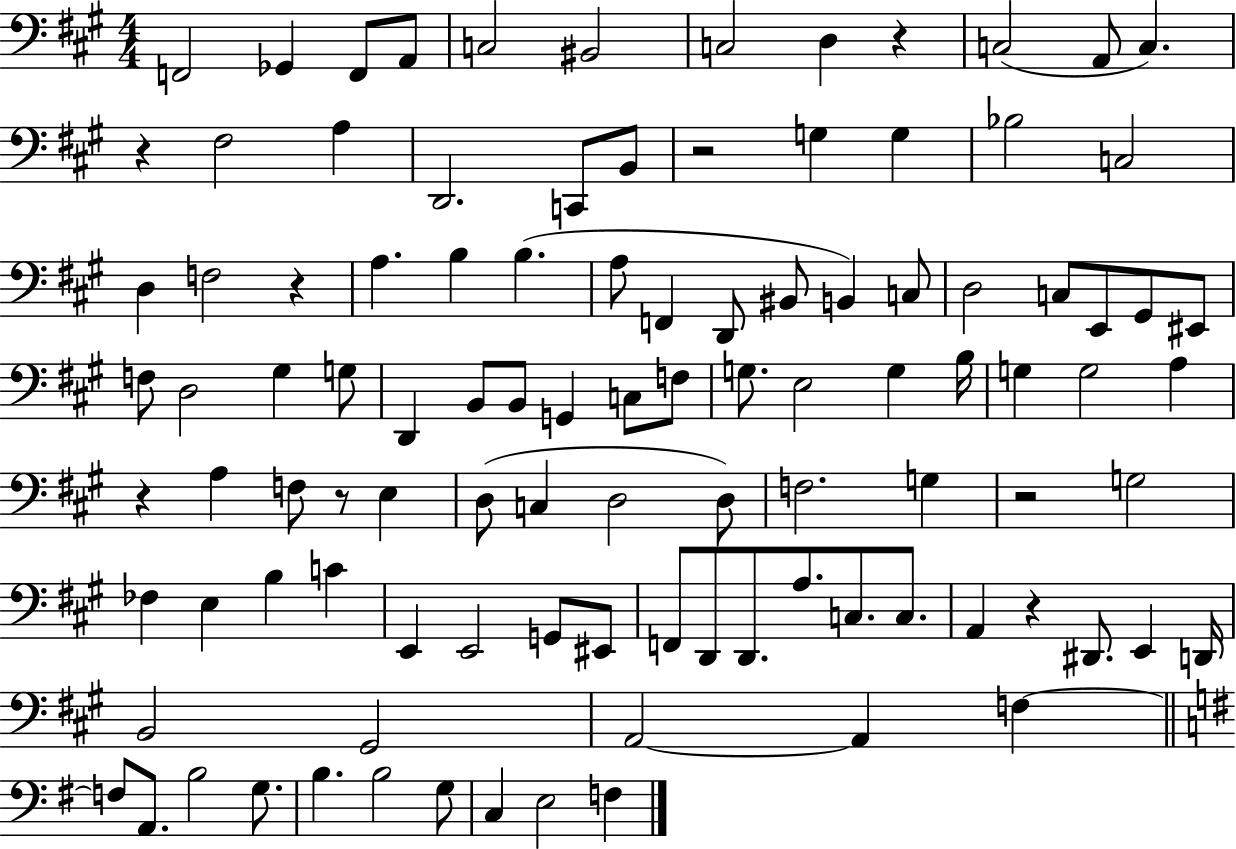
{
  \clef bass
  \numericTimeSignature
  \time 4/4
  \key a \major
  f,2 ges,4 f,8 a,8 | c2 bis,2 | c2 d4 r4 | c2( a,8 c4.) | \break r4 fis2 a4 | d,2. c,8 b,8 | r2 g4 g4 | bes2 c2 | \break d4 f2 r4 | a4. b4 b4.( | a8 f,4 d,8 bis,8 b,4) c8 | d2 c8 e,8 gis,8 eis,8 | \break f8 d2 gis4 g8 | d,4 b,8 b,8 g,4 c8 f8 | g8. e2 g4 b16 | g4 g2 a4 | \break r4 a4 f8 r8 e4 | d8( c4 d2 d8) | f2. g4 | r2 g2 | \break fes4 e4 b4 c'4 | e,4 e,2 g,8 eis,8 | f,8 d,8 d,8. a8. c8. c8. | a,4 r4 dis,8. e,4 d,16 | \break b,2 gis,2 | a,2~ a,4 f4~ | \bar "||" \break \key g \major f8 a,8. b2 g8. | b4. b2 g8 | c4 e2 f4 | \bar "|."
}